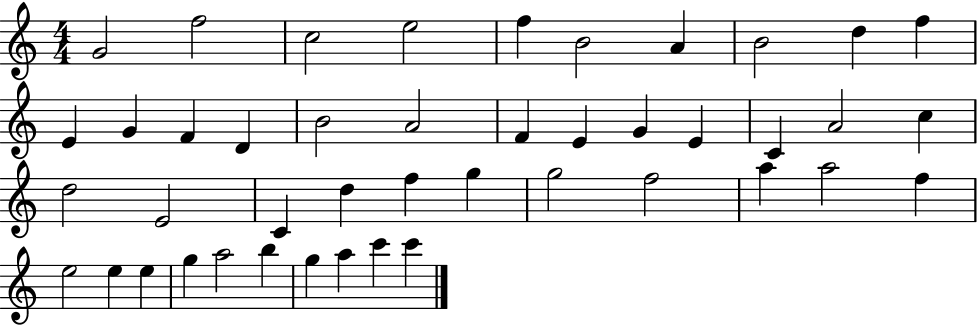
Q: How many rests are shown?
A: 0